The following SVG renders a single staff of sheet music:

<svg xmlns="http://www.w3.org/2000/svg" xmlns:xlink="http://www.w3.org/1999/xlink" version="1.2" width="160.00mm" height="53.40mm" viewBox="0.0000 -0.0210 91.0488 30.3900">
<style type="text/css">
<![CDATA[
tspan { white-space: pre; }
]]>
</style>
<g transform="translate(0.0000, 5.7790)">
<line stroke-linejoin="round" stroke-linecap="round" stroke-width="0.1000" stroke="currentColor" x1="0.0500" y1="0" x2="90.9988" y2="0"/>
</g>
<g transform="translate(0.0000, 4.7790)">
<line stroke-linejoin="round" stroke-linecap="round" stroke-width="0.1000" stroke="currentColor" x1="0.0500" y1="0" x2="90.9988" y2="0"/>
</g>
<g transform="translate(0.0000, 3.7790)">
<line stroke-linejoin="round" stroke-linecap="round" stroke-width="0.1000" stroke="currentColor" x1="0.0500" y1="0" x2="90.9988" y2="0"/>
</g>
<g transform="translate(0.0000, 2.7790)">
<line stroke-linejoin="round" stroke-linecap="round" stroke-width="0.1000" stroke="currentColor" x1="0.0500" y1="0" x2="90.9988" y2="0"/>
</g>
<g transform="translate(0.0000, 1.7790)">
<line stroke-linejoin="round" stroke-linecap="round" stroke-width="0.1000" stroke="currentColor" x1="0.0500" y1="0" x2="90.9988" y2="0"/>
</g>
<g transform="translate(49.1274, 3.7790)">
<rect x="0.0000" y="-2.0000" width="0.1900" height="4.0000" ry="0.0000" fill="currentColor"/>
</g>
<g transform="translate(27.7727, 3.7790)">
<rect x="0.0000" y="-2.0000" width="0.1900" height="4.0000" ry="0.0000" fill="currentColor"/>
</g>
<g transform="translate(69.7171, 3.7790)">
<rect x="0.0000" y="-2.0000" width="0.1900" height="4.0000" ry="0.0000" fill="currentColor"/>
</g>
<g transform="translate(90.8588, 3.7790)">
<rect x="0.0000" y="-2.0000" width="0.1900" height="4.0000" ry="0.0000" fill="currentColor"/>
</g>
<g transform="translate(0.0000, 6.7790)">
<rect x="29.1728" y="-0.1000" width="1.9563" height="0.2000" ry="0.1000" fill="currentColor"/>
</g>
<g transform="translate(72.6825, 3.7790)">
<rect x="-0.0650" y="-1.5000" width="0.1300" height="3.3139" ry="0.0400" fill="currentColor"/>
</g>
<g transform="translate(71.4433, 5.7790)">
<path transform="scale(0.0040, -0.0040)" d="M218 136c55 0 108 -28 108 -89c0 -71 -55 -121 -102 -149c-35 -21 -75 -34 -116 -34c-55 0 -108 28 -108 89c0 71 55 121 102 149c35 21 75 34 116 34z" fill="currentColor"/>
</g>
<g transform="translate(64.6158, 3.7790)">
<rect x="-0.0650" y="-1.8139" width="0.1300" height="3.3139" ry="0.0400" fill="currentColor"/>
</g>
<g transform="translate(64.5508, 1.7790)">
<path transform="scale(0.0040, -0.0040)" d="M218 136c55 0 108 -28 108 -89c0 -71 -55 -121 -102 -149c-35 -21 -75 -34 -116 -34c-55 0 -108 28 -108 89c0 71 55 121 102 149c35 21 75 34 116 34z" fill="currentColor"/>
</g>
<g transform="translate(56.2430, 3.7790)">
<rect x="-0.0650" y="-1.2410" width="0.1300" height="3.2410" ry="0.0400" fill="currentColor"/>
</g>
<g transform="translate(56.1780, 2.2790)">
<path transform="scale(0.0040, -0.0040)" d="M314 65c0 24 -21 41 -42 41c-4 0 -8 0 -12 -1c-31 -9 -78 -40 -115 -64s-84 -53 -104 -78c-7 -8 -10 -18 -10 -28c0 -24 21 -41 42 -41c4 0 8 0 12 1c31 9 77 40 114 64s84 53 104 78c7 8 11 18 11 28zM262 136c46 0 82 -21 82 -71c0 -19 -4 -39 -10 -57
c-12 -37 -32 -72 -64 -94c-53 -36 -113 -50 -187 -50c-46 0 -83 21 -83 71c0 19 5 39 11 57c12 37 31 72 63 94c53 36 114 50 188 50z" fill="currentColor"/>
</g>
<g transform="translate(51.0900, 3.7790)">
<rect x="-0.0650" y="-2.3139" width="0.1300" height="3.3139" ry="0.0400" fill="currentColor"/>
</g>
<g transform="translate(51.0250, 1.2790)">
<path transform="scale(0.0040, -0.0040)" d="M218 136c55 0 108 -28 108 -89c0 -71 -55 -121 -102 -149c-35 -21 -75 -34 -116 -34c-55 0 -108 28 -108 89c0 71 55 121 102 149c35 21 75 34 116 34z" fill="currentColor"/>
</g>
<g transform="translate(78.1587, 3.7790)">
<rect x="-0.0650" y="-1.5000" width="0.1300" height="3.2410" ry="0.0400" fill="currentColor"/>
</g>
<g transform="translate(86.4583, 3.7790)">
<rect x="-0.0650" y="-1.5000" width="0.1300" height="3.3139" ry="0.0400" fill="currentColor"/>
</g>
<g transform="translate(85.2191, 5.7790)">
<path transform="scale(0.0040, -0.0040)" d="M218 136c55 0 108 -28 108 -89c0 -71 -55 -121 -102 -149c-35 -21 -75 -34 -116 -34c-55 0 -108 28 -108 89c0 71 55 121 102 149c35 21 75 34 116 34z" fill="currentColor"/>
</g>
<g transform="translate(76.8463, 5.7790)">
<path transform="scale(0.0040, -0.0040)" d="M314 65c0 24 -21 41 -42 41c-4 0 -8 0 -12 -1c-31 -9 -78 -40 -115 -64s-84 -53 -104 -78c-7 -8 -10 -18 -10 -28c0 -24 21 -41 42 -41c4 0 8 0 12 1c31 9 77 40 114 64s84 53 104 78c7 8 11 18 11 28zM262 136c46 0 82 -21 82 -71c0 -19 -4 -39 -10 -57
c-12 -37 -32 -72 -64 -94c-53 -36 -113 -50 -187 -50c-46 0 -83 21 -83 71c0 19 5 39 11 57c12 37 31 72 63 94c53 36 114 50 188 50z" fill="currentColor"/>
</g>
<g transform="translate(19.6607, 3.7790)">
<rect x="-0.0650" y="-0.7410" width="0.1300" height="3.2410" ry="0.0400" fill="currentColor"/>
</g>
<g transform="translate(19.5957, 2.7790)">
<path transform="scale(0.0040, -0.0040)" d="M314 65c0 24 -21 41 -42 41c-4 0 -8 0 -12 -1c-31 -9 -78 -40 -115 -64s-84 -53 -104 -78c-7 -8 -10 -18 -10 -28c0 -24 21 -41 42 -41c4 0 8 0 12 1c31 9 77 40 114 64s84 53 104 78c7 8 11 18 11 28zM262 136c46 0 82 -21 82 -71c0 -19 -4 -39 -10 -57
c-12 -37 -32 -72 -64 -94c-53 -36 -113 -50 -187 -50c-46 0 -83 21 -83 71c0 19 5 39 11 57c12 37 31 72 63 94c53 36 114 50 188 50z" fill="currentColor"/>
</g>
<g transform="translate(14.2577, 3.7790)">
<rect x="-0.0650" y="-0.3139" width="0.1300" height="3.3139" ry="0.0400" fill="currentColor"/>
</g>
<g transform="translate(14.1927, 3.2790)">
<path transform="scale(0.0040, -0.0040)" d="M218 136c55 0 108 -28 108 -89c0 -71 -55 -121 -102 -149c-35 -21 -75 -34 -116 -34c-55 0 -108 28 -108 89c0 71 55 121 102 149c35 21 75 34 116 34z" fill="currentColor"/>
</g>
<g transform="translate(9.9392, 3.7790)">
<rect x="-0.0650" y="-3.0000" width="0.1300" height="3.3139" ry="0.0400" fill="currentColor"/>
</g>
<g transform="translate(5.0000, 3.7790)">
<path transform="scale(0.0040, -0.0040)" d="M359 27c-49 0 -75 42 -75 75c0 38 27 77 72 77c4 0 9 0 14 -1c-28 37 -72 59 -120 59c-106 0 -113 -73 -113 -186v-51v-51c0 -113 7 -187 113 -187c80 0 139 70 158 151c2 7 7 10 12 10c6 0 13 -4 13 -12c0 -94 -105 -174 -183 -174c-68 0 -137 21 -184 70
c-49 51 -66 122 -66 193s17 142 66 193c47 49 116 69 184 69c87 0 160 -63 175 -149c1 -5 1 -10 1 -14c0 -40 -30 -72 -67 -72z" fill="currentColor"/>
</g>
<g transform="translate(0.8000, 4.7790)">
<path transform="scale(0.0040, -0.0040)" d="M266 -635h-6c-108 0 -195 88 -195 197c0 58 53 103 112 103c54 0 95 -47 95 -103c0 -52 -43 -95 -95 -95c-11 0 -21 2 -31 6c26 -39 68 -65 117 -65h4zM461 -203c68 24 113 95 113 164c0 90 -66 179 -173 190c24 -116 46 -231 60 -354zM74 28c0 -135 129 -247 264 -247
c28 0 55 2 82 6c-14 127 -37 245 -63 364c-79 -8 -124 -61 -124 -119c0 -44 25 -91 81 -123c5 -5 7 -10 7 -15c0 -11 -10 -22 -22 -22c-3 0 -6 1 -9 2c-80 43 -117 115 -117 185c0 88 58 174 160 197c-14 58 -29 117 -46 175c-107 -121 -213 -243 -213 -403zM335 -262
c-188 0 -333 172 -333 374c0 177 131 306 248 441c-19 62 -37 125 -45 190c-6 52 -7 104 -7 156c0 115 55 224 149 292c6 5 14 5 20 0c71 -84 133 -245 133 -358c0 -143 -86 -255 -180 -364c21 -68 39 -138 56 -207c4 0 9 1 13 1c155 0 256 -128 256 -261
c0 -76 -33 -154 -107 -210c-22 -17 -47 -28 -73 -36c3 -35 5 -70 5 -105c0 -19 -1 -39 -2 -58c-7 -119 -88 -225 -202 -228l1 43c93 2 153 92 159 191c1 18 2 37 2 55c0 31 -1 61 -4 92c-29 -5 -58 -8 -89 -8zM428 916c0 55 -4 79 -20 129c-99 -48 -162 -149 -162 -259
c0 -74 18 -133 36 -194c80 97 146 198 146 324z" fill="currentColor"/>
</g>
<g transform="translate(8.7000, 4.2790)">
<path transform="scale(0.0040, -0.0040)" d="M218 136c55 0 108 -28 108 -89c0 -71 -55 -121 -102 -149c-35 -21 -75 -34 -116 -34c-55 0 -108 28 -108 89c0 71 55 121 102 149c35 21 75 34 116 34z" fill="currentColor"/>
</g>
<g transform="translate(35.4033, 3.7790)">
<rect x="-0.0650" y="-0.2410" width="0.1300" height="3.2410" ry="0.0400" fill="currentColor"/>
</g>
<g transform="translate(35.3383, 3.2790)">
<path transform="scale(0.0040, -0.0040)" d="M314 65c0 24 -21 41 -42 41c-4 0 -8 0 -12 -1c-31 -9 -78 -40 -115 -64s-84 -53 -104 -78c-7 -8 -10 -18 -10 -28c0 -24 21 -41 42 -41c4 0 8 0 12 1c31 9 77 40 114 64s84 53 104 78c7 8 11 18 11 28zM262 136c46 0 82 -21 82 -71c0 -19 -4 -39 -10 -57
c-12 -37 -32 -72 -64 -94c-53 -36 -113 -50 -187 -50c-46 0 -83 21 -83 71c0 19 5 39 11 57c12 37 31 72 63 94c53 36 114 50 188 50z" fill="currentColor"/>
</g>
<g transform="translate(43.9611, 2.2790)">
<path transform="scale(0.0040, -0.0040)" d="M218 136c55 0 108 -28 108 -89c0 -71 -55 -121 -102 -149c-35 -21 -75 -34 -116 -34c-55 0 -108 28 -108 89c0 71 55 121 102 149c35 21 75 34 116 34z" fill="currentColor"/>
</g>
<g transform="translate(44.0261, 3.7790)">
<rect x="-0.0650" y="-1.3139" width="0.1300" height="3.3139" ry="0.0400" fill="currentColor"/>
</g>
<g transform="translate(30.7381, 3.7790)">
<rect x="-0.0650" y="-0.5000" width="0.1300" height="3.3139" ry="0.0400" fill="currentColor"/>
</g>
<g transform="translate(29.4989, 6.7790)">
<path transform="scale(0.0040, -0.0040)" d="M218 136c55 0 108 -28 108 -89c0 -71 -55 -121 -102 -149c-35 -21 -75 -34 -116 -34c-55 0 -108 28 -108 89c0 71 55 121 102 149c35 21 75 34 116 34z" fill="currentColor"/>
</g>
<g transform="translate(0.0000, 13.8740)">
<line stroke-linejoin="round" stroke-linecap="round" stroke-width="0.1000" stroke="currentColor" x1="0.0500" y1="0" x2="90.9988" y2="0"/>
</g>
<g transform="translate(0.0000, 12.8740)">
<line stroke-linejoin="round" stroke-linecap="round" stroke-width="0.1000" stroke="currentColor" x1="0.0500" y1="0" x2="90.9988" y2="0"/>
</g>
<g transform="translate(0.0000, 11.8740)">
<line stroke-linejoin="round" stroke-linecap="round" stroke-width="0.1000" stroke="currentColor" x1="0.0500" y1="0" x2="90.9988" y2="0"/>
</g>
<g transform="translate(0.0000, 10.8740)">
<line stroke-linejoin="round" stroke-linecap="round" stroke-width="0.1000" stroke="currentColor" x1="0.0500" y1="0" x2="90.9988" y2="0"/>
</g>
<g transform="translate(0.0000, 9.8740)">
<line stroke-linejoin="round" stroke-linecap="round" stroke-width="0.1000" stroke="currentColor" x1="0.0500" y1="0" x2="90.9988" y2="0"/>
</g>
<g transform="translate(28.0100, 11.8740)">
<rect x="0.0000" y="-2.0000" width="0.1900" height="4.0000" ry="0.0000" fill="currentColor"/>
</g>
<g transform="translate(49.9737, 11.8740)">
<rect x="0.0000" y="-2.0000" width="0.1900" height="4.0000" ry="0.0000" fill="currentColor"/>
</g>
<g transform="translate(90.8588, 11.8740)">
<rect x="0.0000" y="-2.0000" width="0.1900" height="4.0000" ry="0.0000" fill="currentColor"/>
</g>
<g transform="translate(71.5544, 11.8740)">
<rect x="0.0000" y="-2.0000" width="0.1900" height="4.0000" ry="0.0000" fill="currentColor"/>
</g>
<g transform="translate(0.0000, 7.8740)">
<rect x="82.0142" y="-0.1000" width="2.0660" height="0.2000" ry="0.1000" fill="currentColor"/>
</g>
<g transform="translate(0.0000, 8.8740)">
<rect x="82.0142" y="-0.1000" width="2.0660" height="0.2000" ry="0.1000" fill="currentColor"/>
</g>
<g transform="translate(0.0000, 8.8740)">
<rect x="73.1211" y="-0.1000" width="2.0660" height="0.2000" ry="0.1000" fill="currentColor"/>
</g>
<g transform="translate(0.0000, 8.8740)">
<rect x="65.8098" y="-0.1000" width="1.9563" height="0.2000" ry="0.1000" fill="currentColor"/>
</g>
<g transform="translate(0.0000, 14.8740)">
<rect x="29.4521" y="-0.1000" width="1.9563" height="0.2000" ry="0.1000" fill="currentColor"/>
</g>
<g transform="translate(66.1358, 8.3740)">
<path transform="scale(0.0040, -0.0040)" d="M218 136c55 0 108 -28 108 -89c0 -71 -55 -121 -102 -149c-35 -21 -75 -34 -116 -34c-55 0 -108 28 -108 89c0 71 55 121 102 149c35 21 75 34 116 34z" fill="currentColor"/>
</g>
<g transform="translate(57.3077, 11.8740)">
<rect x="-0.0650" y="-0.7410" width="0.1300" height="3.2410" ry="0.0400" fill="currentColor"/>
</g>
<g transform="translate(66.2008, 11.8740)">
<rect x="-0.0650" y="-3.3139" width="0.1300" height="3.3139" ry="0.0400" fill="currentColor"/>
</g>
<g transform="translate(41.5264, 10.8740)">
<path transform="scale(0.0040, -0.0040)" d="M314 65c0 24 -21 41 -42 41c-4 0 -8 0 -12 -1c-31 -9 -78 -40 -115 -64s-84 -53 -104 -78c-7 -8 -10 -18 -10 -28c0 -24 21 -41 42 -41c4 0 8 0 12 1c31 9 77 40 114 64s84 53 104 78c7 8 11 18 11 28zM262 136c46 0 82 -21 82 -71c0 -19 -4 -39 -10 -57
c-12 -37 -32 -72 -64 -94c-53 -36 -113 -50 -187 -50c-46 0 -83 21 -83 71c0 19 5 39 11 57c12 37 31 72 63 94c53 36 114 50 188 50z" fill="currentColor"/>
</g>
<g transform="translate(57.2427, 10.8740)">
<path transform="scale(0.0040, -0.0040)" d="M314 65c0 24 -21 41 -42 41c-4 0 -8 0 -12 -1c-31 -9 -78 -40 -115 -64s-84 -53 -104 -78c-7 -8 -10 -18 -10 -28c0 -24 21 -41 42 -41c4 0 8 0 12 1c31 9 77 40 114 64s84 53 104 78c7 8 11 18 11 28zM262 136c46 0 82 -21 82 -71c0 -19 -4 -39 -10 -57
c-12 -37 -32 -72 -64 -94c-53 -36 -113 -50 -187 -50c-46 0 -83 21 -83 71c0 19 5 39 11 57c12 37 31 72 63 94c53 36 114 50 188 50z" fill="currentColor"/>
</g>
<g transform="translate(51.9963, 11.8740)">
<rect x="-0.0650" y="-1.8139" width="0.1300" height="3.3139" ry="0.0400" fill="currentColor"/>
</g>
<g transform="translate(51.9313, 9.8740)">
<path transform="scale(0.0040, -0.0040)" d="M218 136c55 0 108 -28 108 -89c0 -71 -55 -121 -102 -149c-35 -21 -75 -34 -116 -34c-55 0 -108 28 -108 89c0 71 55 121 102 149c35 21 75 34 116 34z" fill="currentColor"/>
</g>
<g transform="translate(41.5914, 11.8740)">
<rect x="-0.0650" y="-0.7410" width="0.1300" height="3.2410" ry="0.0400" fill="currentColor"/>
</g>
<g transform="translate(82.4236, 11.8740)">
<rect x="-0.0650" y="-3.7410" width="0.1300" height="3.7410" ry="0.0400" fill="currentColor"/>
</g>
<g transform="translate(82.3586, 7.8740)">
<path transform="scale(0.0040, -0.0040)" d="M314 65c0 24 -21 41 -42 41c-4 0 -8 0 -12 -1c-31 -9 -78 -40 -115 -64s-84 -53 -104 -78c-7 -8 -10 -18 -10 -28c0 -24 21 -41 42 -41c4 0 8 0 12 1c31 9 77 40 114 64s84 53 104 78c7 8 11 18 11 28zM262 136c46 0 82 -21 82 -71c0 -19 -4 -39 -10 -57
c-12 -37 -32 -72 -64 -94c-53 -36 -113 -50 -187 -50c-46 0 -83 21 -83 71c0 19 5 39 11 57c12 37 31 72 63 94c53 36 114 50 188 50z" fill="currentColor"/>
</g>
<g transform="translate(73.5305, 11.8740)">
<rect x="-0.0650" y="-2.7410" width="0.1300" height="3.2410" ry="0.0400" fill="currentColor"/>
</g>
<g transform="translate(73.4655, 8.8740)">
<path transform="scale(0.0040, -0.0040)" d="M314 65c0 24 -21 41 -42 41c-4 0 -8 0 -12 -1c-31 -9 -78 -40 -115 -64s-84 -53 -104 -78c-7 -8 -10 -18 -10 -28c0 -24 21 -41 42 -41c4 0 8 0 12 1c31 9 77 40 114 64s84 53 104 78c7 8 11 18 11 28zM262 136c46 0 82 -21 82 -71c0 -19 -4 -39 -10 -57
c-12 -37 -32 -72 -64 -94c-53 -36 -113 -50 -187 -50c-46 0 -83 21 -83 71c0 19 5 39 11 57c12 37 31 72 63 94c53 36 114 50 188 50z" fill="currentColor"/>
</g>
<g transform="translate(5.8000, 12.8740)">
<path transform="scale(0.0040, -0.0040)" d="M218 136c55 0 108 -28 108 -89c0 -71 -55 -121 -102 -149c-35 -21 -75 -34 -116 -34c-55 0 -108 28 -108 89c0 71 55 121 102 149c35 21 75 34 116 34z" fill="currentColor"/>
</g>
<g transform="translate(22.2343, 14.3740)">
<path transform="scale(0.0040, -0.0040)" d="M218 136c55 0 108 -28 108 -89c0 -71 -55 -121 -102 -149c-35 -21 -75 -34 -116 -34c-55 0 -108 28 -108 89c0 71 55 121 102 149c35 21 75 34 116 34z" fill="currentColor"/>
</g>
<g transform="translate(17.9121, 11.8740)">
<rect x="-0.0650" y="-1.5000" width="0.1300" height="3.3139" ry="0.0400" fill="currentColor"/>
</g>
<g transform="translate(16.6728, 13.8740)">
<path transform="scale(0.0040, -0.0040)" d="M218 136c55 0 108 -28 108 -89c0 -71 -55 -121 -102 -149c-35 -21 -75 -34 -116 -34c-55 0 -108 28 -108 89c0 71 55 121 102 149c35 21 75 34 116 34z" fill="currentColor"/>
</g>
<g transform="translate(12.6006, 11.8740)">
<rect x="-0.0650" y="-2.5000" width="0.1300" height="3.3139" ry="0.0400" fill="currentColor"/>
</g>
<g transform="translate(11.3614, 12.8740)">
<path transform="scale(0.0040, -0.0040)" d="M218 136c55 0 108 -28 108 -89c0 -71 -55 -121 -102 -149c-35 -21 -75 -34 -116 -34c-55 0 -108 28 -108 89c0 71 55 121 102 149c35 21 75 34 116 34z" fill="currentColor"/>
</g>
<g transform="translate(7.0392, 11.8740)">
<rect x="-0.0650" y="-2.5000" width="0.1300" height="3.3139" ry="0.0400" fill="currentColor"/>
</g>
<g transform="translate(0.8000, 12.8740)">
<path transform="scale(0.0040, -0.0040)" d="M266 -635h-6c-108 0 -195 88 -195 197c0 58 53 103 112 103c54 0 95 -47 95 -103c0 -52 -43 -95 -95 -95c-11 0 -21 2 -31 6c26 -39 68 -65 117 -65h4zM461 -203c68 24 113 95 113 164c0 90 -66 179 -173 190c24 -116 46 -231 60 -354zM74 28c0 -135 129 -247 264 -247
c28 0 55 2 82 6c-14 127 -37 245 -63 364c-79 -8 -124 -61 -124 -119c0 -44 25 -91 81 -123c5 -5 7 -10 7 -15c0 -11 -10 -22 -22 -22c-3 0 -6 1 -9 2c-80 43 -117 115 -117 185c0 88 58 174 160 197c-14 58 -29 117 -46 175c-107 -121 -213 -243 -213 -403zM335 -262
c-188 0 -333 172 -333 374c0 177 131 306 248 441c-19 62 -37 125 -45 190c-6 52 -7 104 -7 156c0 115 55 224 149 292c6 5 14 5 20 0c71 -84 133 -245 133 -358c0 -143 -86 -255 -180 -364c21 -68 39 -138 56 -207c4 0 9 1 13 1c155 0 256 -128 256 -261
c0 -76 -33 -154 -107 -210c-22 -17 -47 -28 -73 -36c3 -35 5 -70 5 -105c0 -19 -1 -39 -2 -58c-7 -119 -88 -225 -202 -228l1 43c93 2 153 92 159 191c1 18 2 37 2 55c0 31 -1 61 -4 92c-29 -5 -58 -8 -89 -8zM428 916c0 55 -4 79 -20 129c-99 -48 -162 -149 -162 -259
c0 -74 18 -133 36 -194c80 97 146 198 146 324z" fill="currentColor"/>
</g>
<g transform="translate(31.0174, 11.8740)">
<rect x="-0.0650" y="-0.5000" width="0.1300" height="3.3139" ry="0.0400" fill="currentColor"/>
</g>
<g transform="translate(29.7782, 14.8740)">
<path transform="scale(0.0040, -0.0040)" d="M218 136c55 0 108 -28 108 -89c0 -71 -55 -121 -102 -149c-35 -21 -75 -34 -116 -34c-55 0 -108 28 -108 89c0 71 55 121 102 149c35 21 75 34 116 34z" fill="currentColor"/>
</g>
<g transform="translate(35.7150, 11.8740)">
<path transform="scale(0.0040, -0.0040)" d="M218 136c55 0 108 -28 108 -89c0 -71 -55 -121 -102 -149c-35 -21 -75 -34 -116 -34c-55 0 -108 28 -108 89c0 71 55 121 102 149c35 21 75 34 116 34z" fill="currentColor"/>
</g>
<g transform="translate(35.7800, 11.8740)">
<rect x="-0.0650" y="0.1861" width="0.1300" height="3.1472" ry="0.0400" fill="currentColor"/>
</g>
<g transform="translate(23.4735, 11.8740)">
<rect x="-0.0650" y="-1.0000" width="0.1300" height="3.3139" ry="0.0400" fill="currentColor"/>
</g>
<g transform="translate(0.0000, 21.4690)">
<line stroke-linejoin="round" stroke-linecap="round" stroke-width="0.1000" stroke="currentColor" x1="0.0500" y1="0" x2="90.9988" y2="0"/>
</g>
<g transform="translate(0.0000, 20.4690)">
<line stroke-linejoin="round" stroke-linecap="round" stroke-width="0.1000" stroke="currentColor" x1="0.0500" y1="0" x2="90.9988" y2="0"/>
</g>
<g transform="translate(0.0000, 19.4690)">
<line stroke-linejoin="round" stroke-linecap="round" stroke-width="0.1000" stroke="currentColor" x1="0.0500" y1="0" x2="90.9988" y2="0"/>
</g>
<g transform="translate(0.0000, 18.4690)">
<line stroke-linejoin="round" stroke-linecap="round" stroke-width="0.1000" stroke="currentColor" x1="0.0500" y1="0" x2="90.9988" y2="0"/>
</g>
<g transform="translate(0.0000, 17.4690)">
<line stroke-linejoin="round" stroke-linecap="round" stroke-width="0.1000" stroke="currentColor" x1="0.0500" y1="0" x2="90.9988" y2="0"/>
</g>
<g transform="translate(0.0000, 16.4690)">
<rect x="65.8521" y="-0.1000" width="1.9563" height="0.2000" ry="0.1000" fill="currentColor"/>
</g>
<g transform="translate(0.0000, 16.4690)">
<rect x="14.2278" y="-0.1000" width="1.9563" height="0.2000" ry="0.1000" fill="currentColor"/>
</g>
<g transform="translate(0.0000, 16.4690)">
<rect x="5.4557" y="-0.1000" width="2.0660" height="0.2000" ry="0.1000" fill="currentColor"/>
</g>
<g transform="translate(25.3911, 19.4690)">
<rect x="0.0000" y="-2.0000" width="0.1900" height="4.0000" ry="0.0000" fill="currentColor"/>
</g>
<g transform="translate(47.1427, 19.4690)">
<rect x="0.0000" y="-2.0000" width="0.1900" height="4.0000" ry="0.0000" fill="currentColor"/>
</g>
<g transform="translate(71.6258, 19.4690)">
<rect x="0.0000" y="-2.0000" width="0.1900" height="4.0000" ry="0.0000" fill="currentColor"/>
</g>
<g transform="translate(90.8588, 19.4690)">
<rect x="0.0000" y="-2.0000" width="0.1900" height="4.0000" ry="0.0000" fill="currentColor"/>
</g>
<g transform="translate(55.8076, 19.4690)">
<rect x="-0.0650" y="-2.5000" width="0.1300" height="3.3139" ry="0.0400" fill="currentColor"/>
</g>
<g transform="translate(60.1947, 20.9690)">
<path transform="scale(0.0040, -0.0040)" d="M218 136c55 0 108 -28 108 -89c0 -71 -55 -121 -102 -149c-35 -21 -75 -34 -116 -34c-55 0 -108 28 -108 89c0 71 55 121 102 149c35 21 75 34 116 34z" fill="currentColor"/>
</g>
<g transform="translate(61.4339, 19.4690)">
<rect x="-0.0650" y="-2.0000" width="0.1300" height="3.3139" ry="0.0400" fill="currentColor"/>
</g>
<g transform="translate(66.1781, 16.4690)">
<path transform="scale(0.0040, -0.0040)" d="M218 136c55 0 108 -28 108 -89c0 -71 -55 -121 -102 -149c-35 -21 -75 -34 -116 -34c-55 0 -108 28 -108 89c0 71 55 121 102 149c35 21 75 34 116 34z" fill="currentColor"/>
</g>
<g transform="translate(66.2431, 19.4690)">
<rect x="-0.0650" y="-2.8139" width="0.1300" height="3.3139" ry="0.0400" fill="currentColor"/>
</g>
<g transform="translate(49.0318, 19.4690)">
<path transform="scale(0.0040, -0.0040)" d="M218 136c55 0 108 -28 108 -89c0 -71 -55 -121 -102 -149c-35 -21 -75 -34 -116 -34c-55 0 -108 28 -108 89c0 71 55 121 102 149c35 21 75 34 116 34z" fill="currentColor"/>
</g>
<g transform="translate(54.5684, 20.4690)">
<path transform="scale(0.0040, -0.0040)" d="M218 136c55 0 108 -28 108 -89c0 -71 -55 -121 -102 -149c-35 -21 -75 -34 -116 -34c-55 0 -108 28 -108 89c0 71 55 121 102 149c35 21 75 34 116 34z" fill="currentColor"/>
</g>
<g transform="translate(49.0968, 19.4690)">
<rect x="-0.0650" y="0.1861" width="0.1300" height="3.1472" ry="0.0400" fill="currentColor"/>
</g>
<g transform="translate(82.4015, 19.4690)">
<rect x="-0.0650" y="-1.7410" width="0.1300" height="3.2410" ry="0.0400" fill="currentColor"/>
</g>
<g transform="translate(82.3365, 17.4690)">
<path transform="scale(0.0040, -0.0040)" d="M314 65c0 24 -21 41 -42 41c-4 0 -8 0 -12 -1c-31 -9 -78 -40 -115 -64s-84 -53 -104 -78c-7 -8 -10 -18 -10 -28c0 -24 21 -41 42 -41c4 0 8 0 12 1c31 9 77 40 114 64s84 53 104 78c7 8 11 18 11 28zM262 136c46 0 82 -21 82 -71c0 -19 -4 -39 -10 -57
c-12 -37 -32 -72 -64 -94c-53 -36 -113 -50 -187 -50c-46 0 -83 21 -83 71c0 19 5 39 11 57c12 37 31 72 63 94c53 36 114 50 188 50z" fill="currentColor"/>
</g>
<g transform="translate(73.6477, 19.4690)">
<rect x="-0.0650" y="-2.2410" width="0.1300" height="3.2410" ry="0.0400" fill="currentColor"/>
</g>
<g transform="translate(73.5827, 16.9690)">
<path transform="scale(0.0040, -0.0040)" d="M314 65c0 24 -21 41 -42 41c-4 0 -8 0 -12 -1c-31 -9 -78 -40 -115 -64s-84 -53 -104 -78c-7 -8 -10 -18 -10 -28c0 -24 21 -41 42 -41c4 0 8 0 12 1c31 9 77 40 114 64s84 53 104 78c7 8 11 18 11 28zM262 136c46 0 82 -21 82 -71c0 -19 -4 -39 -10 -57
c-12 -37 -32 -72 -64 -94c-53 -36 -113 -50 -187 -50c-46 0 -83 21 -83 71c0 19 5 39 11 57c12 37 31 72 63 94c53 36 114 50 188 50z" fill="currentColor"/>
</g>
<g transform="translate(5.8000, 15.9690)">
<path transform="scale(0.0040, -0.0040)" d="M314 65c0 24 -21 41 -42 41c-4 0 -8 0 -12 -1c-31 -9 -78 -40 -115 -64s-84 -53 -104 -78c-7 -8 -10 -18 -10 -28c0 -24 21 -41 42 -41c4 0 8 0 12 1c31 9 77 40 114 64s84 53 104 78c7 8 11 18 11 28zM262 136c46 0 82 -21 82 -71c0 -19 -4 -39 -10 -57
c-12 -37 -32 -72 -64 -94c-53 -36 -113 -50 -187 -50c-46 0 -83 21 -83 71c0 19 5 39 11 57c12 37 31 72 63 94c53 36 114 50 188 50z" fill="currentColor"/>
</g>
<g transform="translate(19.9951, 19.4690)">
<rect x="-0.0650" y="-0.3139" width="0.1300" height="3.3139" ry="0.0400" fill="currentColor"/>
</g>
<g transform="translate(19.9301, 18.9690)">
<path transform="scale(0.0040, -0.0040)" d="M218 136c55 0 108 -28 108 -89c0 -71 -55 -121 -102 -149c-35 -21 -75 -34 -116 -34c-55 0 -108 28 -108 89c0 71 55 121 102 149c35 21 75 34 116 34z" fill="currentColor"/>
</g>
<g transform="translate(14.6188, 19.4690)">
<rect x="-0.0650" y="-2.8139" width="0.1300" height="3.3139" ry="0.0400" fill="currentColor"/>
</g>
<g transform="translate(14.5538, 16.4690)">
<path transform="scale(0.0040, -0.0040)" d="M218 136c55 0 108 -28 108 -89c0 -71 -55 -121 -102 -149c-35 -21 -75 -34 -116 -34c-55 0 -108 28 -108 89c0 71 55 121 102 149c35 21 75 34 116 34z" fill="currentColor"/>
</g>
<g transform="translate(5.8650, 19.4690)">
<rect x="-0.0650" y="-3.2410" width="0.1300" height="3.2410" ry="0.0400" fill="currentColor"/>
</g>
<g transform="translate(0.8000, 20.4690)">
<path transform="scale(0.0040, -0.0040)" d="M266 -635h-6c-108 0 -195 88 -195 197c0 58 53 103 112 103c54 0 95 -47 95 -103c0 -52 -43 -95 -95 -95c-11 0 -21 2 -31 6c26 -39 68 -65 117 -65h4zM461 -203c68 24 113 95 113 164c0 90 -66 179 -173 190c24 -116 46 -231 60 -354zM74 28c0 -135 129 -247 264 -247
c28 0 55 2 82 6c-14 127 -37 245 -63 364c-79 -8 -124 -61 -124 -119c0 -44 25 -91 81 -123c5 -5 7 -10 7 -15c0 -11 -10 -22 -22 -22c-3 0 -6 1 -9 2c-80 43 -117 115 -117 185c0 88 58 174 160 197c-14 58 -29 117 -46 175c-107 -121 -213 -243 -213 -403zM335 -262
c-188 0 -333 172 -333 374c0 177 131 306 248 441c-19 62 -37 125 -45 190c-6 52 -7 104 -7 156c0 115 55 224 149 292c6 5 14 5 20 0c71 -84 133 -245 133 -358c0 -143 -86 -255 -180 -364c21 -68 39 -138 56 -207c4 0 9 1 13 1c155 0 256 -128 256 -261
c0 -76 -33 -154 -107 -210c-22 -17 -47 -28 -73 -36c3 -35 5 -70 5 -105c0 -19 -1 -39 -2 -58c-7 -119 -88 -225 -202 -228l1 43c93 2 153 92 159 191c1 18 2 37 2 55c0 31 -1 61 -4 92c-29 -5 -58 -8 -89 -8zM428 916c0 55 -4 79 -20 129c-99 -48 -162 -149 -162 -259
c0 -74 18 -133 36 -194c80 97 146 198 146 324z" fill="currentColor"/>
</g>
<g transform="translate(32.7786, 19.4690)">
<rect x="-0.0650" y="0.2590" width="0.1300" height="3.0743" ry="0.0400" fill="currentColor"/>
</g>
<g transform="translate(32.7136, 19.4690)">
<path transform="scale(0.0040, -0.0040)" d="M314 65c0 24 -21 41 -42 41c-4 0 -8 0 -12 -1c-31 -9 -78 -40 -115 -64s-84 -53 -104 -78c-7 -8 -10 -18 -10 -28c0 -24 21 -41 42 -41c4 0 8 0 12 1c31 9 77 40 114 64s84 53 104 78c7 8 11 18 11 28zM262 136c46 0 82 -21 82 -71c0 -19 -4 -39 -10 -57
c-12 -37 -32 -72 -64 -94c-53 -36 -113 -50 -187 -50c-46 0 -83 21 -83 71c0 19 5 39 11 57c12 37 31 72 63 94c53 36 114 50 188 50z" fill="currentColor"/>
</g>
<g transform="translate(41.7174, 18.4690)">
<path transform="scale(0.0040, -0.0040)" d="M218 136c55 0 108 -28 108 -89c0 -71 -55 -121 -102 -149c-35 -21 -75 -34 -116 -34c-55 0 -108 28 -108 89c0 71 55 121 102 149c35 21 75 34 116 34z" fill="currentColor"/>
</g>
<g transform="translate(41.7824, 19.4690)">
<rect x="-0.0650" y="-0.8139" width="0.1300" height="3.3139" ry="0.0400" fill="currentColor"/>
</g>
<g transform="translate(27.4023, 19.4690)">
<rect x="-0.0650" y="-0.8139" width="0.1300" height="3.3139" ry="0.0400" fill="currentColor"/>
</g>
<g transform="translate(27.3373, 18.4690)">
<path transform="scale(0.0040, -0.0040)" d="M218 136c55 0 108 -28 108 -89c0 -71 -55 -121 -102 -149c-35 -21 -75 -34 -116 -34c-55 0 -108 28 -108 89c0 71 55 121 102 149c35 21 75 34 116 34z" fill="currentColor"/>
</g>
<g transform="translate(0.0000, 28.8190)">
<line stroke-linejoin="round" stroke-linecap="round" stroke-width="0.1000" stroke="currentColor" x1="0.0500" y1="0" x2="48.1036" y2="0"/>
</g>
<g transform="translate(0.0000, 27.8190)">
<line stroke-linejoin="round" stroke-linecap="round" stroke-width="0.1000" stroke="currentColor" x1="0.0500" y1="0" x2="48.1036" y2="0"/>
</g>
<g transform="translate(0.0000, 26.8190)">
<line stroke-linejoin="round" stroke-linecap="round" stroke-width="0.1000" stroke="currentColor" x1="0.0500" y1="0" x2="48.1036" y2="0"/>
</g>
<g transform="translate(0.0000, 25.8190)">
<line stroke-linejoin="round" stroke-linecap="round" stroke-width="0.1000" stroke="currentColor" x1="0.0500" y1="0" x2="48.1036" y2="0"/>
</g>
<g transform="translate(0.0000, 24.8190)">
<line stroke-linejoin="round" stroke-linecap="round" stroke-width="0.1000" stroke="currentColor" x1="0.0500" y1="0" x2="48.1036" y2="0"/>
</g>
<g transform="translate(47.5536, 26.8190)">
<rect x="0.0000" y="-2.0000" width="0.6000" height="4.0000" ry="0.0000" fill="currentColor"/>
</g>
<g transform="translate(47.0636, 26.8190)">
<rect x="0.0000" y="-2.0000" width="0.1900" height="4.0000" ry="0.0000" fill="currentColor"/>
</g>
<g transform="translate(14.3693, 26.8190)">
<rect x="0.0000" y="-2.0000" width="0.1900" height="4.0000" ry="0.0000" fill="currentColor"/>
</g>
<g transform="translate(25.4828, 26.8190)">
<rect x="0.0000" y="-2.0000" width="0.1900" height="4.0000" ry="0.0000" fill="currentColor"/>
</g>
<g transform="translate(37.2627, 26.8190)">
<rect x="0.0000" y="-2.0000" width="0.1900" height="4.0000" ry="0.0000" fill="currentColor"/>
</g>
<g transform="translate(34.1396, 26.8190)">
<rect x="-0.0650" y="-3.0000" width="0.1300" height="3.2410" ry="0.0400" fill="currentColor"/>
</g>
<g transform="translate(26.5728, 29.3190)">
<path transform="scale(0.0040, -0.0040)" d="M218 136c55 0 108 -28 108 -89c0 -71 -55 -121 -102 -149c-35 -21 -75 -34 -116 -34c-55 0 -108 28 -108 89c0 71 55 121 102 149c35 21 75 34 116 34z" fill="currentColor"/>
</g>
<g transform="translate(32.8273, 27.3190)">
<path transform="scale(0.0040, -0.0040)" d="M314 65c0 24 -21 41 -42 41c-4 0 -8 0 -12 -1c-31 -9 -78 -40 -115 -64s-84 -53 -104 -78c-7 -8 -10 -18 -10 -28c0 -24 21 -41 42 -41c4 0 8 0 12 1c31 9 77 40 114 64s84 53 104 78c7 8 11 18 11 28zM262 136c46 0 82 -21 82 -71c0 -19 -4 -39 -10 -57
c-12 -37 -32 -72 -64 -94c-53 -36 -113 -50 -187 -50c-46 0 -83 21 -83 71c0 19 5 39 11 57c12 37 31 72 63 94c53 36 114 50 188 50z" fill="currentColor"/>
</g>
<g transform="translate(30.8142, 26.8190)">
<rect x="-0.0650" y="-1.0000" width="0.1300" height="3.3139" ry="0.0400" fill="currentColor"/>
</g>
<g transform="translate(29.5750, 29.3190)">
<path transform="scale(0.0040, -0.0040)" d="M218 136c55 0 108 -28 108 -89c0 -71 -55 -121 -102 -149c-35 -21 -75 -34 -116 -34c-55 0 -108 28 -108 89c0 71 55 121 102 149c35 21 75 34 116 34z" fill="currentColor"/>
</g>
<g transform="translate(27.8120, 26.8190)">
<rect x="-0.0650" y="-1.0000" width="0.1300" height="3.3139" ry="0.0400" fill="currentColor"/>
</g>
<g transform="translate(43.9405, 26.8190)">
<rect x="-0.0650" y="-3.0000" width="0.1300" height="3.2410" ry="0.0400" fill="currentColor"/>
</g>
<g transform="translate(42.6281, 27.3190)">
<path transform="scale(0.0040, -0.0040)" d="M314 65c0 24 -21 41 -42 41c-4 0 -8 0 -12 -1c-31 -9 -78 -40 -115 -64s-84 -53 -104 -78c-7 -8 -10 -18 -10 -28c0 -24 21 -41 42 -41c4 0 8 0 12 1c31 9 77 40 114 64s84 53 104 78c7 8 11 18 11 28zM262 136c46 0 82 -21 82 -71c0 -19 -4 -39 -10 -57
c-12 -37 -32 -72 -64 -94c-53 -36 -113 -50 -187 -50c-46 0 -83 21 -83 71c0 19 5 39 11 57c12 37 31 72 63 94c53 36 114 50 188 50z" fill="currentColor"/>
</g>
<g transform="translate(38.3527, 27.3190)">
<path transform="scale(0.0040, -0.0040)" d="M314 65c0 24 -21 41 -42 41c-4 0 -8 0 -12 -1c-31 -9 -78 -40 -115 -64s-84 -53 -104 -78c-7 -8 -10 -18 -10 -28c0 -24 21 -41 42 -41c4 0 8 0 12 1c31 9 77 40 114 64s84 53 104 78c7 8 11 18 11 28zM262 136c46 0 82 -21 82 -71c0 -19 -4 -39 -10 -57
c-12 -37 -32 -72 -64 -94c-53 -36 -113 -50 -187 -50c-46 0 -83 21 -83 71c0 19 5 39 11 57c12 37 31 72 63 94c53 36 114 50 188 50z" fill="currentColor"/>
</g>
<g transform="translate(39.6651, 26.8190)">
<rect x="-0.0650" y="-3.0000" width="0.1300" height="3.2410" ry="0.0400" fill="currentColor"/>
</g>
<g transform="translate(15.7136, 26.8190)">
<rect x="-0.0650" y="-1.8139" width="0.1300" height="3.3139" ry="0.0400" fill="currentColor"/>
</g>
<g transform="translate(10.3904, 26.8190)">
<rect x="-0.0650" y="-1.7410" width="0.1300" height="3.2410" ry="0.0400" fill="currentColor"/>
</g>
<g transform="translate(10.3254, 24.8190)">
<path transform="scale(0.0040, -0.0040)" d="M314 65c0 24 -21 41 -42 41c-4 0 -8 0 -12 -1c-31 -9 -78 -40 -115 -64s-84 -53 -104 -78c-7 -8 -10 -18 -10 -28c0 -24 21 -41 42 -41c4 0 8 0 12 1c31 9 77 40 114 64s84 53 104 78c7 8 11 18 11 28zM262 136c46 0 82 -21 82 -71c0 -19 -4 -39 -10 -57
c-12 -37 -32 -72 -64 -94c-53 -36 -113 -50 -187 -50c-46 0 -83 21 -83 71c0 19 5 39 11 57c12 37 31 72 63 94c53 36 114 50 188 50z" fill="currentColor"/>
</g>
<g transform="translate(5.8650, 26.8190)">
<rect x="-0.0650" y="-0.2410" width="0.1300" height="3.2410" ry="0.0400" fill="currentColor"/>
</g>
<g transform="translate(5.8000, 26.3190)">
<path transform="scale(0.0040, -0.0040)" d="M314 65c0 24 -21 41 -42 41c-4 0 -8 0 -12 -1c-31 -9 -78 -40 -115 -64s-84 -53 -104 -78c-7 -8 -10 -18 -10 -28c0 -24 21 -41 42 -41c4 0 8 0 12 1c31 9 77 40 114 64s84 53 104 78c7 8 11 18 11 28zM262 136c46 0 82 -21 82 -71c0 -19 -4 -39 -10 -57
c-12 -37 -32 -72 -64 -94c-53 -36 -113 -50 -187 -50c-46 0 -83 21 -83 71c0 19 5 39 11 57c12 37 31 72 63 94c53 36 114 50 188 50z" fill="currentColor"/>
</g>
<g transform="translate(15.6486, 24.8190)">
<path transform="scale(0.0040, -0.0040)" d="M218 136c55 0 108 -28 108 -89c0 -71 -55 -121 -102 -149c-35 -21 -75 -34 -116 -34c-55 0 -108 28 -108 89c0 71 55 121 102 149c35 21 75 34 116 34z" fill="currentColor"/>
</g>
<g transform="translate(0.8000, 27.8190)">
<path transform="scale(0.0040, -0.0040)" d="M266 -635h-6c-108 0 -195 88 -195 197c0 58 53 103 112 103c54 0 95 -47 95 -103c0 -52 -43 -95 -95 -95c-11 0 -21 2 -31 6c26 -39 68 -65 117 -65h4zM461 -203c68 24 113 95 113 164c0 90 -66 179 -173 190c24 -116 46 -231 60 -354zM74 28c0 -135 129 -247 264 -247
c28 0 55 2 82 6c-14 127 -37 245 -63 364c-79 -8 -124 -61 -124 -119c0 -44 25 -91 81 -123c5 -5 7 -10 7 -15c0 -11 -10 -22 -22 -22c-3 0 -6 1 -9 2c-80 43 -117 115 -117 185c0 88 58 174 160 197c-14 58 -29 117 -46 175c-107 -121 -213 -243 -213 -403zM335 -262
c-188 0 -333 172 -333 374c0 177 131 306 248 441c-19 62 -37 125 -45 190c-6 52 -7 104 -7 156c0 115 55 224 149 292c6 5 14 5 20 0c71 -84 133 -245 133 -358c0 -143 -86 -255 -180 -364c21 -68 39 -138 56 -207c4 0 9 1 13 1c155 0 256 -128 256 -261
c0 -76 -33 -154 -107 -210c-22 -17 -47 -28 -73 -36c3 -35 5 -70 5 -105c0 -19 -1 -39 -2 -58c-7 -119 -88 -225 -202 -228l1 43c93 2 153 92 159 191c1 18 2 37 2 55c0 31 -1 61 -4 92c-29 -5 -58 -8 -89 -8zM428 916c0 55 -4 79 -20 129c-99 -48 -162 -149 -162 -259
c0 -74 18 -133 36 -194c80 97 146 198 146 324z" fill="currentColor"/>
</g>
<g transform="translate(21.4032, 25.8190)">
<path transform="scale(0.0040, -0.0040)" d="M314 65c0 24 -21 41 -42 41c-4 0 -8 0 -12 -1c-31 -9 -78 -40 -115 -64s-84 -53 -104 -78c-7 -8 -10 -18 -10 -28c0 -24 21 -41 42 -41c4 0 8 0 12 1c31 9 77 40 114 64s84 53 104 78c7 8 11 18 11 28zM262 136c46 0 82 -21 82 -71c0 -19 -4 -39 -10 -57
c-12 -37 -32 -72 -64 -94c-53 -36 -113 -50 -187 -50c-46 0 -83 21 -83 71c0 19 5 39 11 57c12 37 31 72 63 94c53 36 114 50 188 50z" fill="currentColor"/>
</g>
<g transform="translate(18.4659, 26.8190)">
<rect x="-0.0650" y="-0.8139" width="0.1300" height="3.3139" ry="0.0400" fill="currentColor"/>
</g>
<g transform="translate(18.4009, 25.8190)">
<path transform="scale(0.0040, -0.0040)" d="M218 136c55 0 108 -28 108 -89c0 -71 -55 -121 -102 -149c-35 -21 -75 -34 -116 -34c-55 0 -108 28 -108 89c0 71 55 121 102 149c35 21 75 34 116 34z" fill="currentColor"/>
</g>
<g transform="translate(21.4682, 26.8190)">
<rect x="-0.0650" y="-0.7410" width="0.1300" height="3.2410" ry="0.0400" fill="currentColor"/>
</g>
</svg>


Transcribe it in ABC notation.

X:1
T:
M:C
L:1/8
K:C
A2 c2 d4 | C2 c4 e2 | g2 e4 f2 | E2 E4 E2 |
G2 G2 E2 D2 | C2 B2 d4 | f2 d4 b2 | a4 c'4 |
b4 a2 c2 | d2 B4 d2 | B2 G2 F2 a2 | g4 f4 |
c4 f4 | f2 d2 d4 | D2 D2 A4 | A4 A4 |]